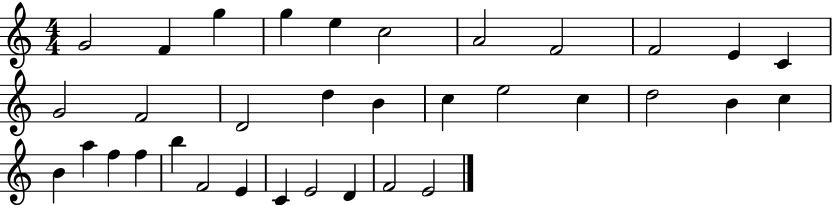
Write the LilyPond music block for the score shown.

{
  \clef treble
  \numericTimeSignature
  \time 4/4
  \key c \major
  g'2 f'4 g''4 | g''4 e''4 c''2 | a'2 f'2 | f'2 e'4 c'4 | \break g'2 f'2 | d'2 d''4 b'4 | c''4 e''2 c''4 | d''2 b'4 c''4 | \break b'4 a''4 f''4 f''4 | b''4 f'2 e'4 | c'4 e'2 d'4 | f'2 e'2 | \break \bar "|."
}